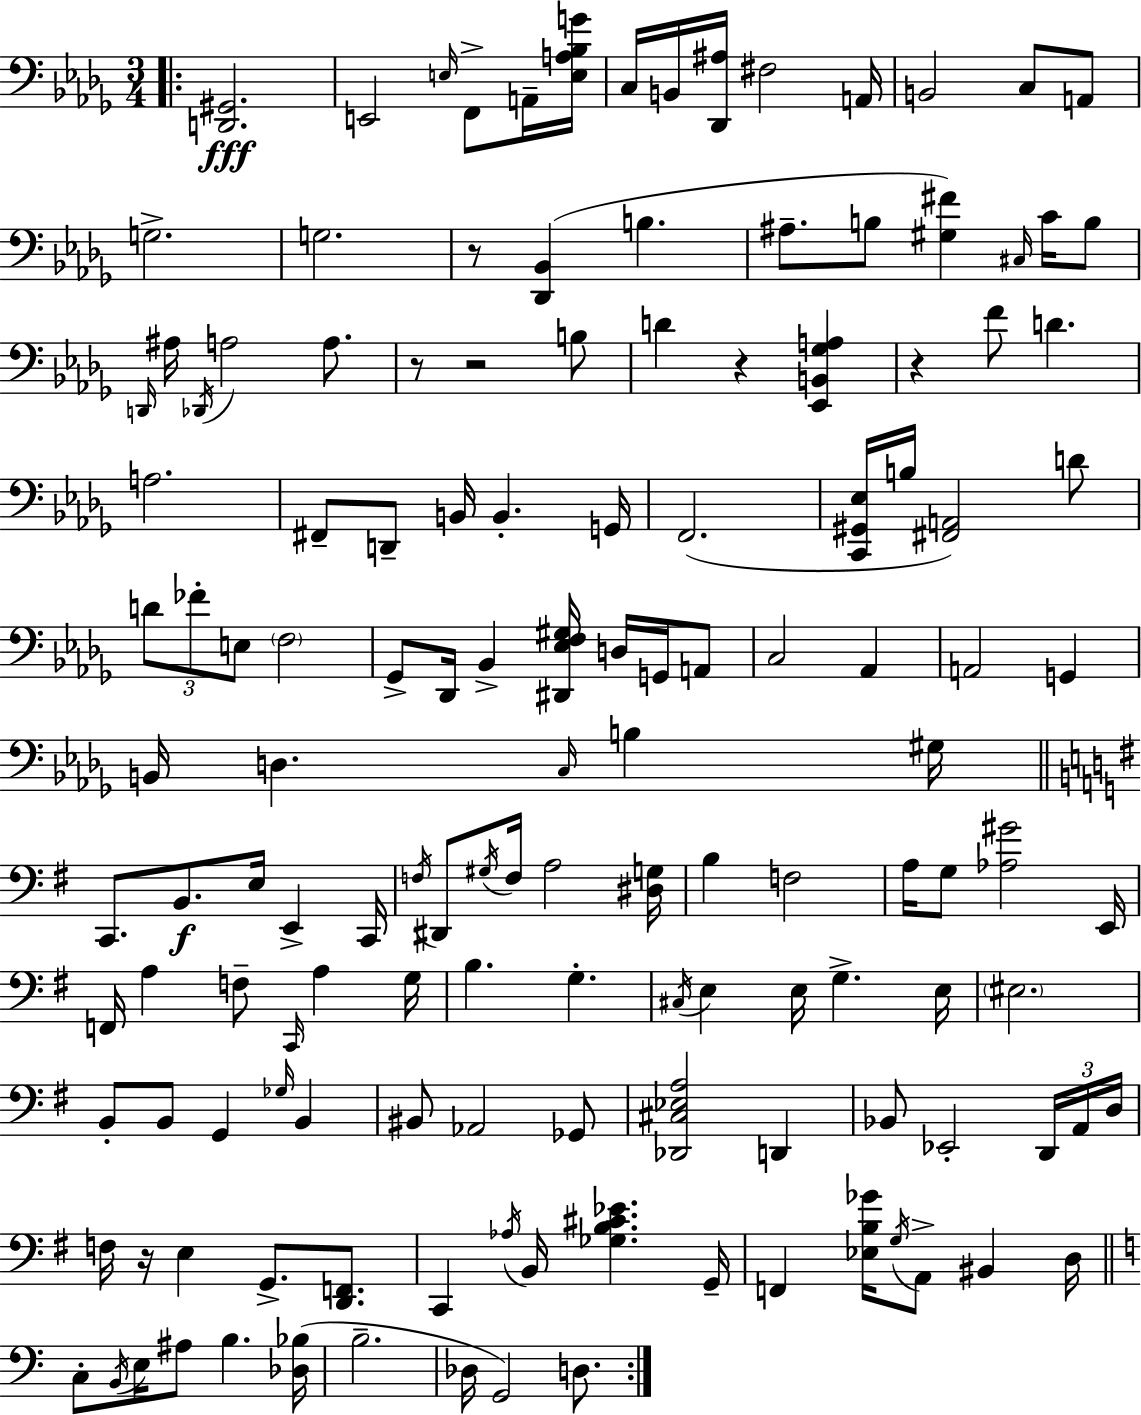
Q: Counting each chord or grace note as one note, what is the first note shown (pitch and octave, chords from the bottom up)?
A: [D2,G#2]